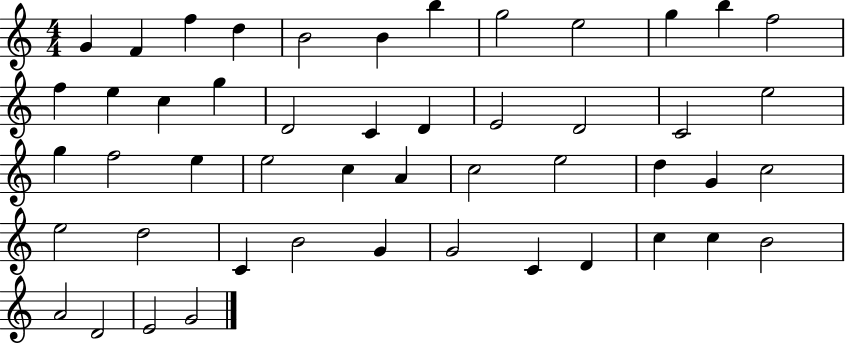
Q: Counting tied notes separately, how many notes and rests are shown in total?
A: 49